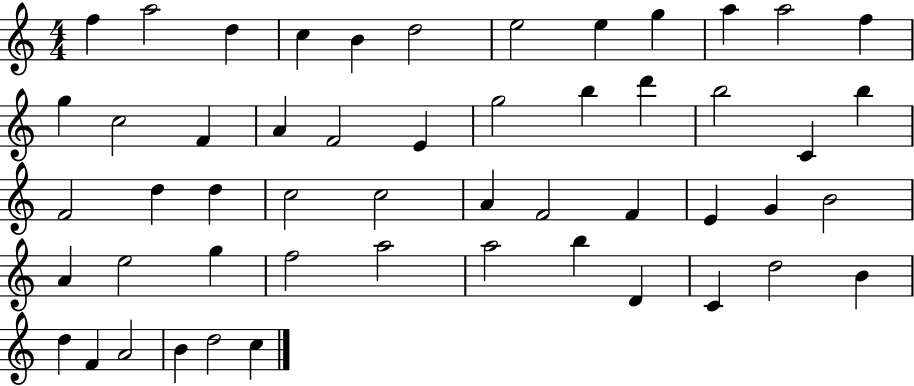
F5/q A5/h D5/q C5/q B4/q D5/h E5/h E5/q G5/q A5/q A5/h F5/q G5/q C5/h F4/q A4/q F4/h E4/q G5/h B5/q D6/q B5/h C4/q B5/q F4/h D5/q D5/q C5/h C5/h A4/q F4/h F4/q E4/q G4/q B4/h A4/q E5/h G5/q F5/h A5/h A5/h B5/q D4/q C4/q D5/h B4/q D5/q F4/q A4/h B4/q D5/h C5/q